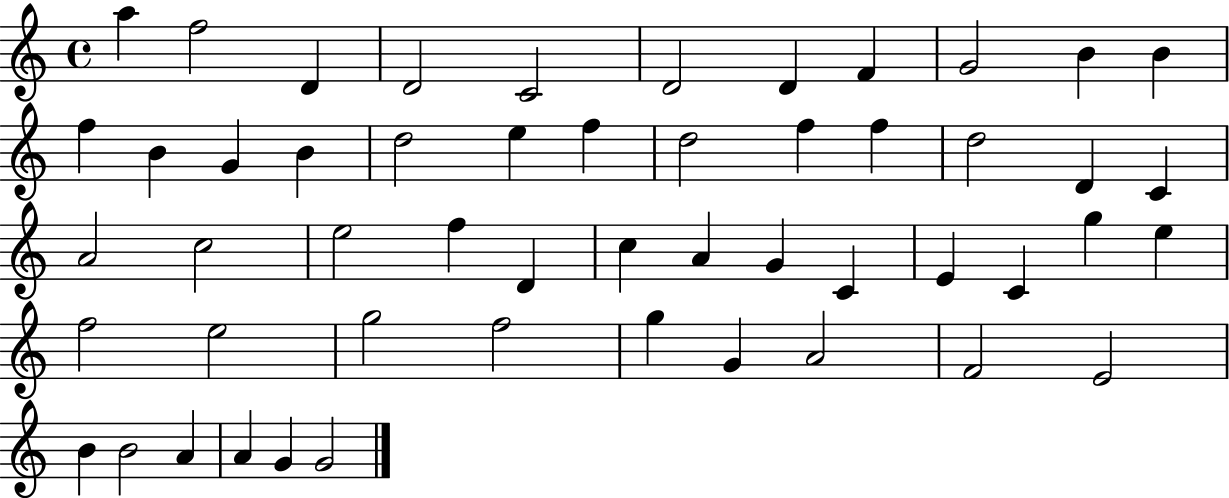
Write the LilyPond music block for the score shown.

{
  \clef treble
  \time 4/4
  \defaultTimeSignature
  \key c \major
  a''4 f''2 d'4 | d'2 c'2 | d'2 d'4 f'4 | g'2 b'4 b'4 | \break f''4 b'4 g'4 b'4 | d''2 e''4 f''4 | d''2 f''4 f''4 | d''2 d'4 c'4 | \break a'2 c''2 | e''2 f''4 d'4 | c''4 a'4 g'4 c'4 | e'4 c'4 g''4 e''4 | \break f''2 e''2 | g''2 f''2 | g''4 g'4 a'2 | f'2 e'2 | \break b'4 b'2 a'4 | a'4 g'4 g'2 | \bar "|."
}